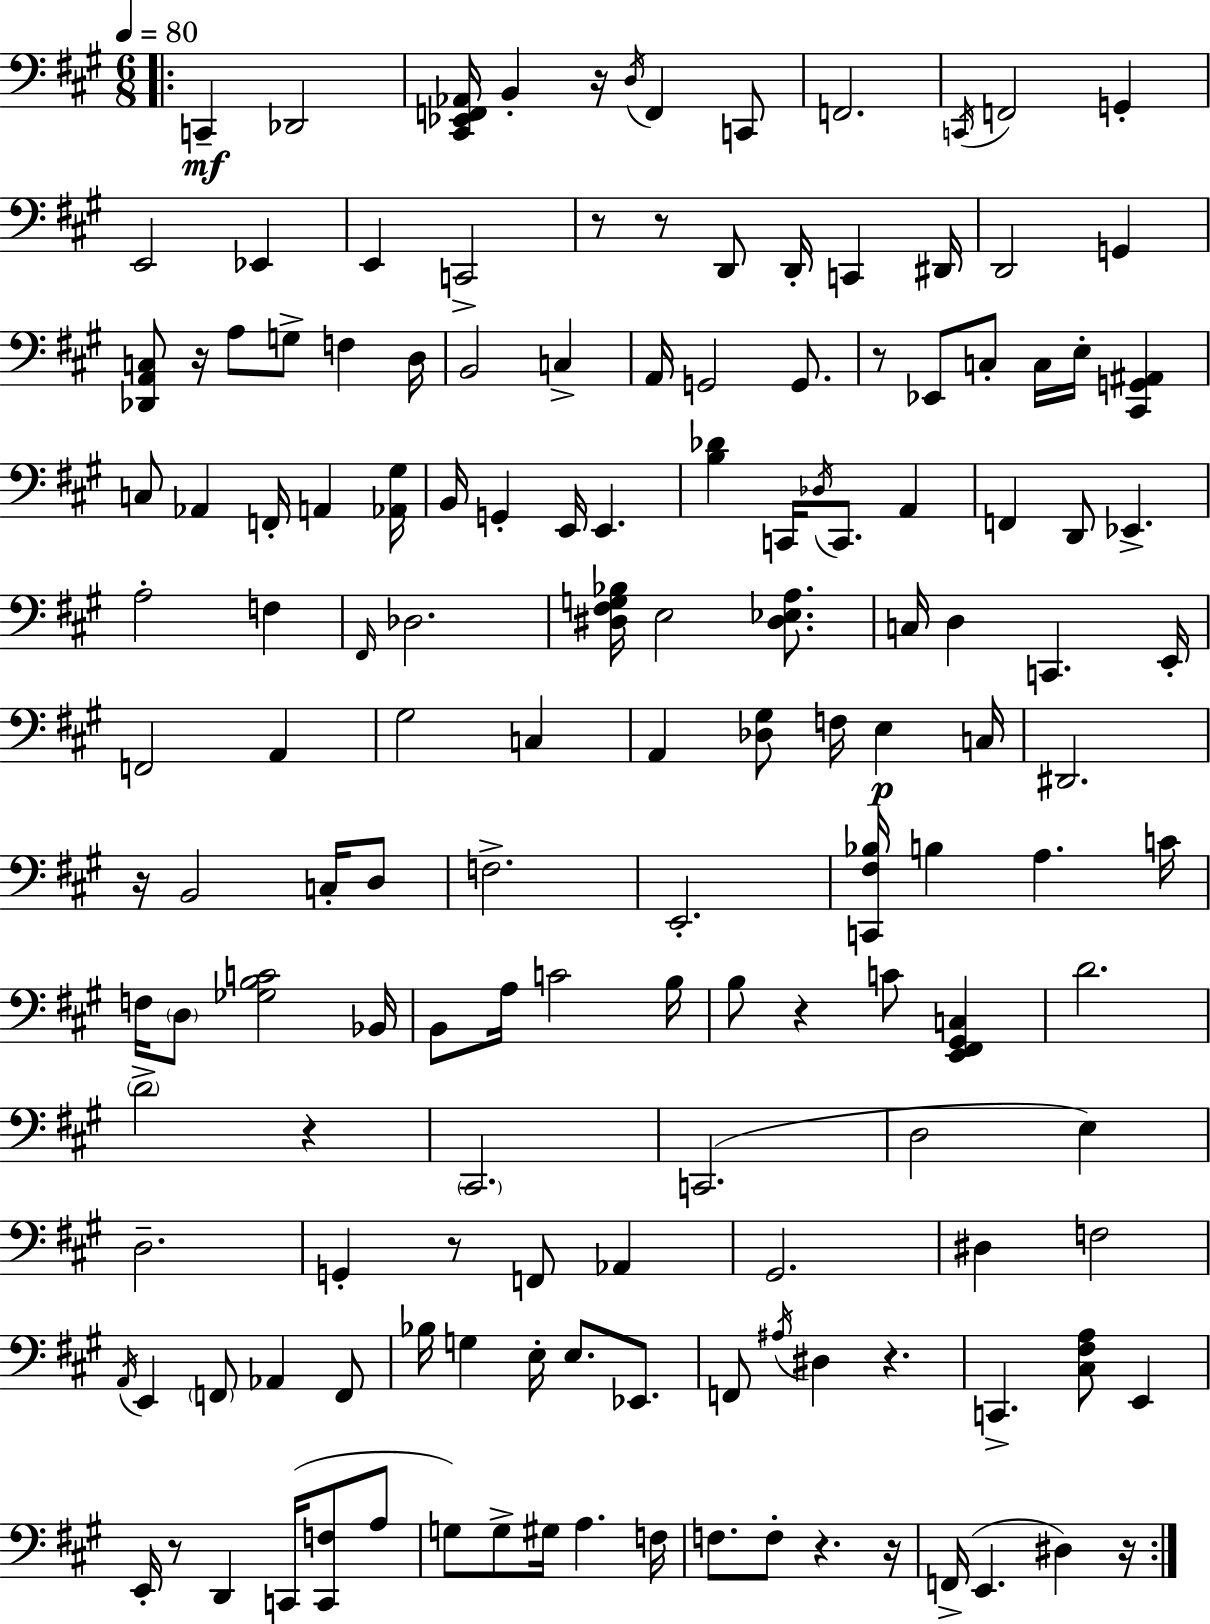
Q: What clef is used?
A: bass